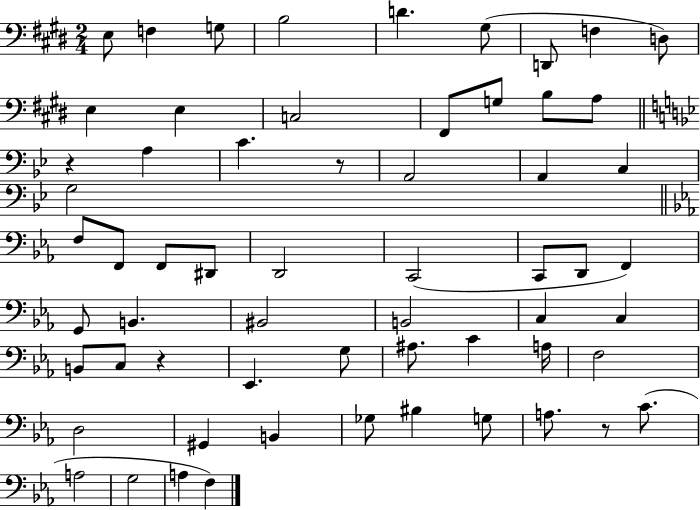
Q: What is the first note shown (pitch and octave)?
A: E3